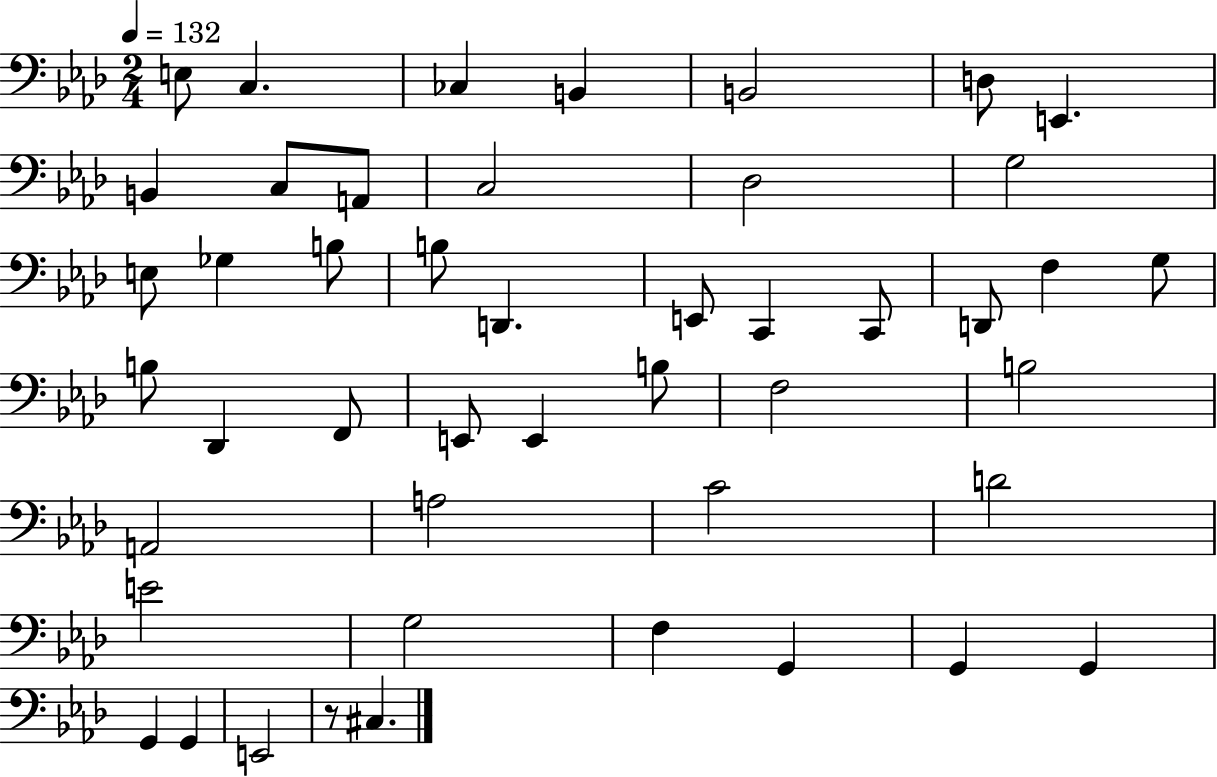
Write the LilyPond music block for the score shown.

{
  \clef bass
  \numericTimeSignature
  \time 2/4
  \key aes \major
  \tempo 4 = 132
  e8 c4. | ces4 b,4 | b,2 | d8 e,4. | \break b,4 c8 a,8 | c2 | des2 | g2 | \break e8 ges4 b8 | b8 d,4. | e,8 c,4 c,8 | d,8 f4 g8 | \break b8 des,4 f,8 | e,8 e,4 b8 | f2 | b2 | \break a,2 | a2 | c'2 | d'2 | \break e'2 | g2 | f4 g,4 | g,4 g,4 | \break g,4 g,4 | e,2 | r8 cis4. | \bar "|."
}